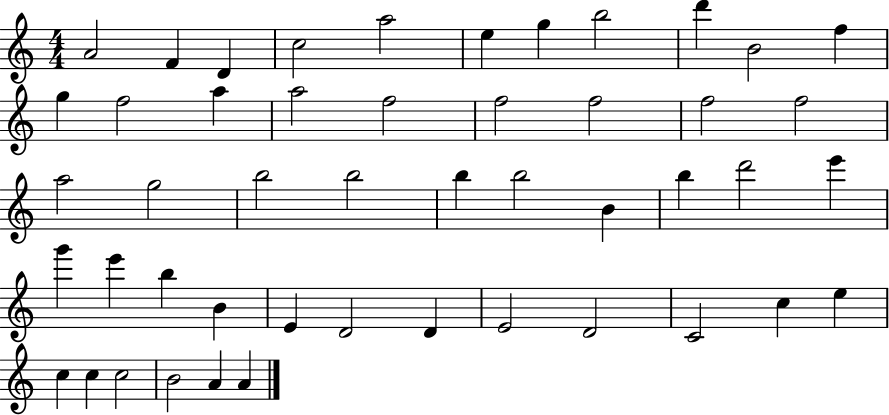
{
  \clef treble
  \numericTimeSignature
  \time 4/4
  \key c \major
  a'2 f'4 d'4 | c''2 a''2 | e''4 g''4 b''2 | d'''4 b'2 f''4 | \break g''4 f''2 a''4 | a''2 f''2 | f''2 f''2 | f''2 f''2 | \break a''2 g''2 | b''2 b''2 | b''4 b''2 b'4 | b''4 d'''2 e'''4 | \break g'''4 e'''4 b''4 b'4 | e'4 d'2 d'4 | e'2 d'2 | c'2 c''4 e''4 | \break c''4 c''4 c''2 | b'2 a'4 a'4 | \bar "|."
}